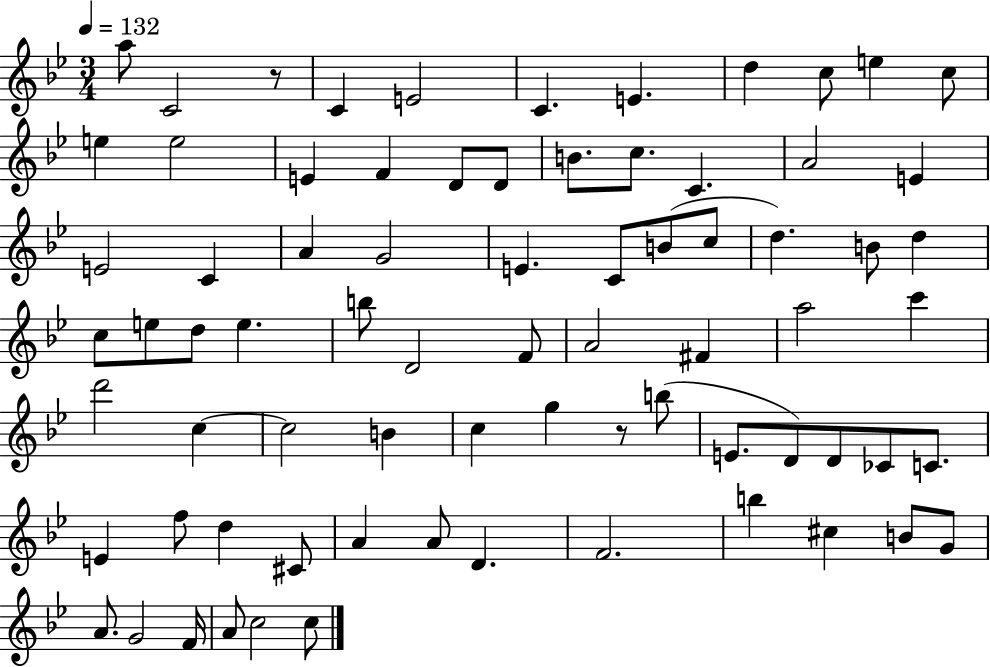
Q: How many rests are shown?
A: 2